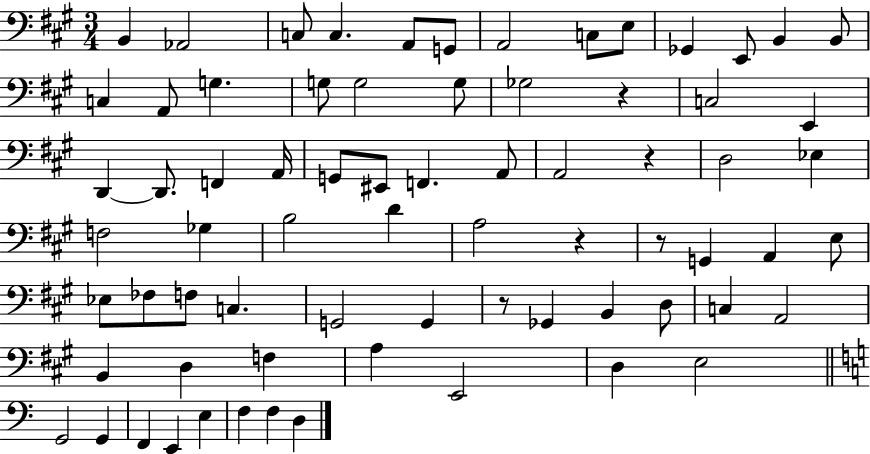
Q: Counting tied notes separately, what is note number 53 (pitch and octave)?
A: B2